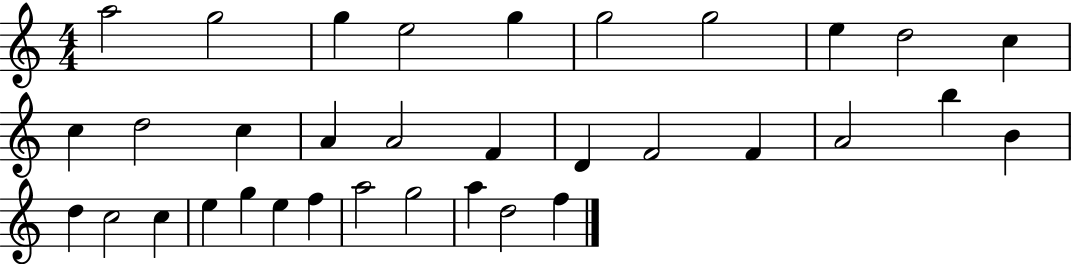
{
  \clef treble
  \numericTimeSignature
  \time 4/4
  \key c \major
  a''2 g''2 | g''4 e''2 g''4 | g''2 g''2 | e''4 d''2 c''4 | \break c''4 d''2 c''4 | a'4 a'2 f'4 | d'4 f'2 f'4 | a'2 b''4 b'4 | \break d''4 c''2 c''4 | e''4 g''4 e''4 f''4 | a''2 g''2 | a''4 d''2 f''4 | \break \bar "|."
}